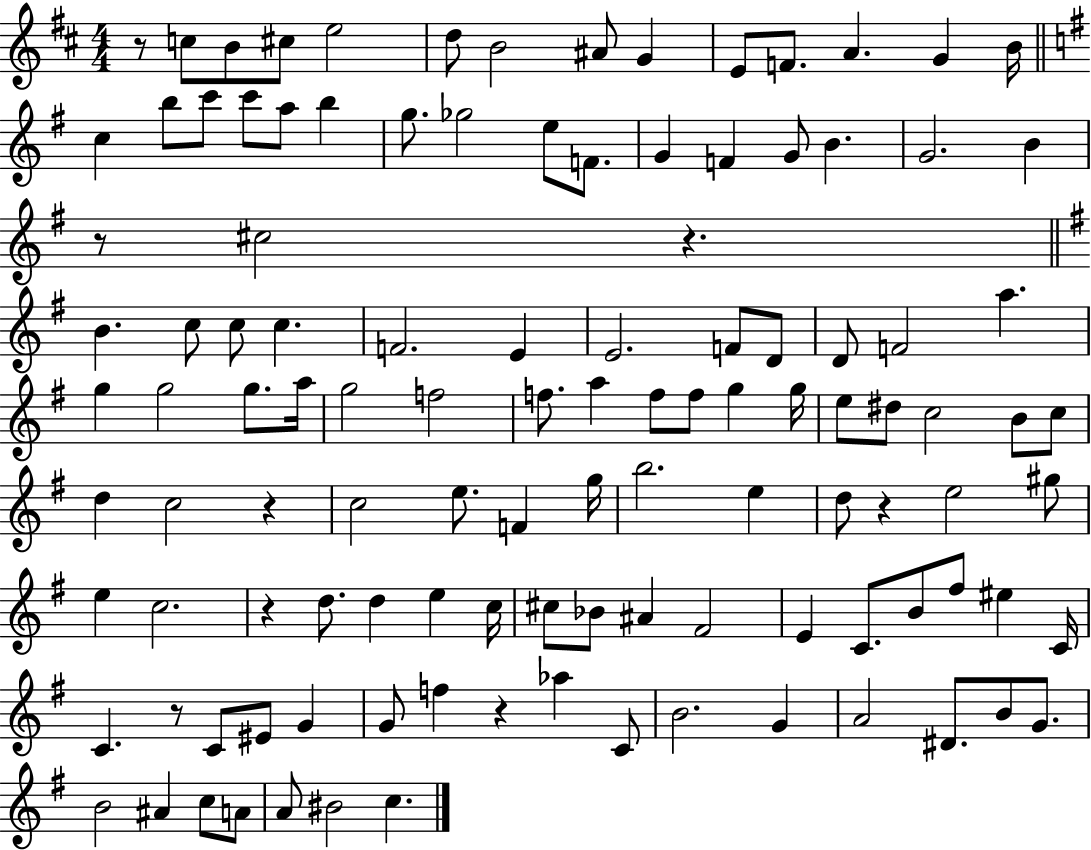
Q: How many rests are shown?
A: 8